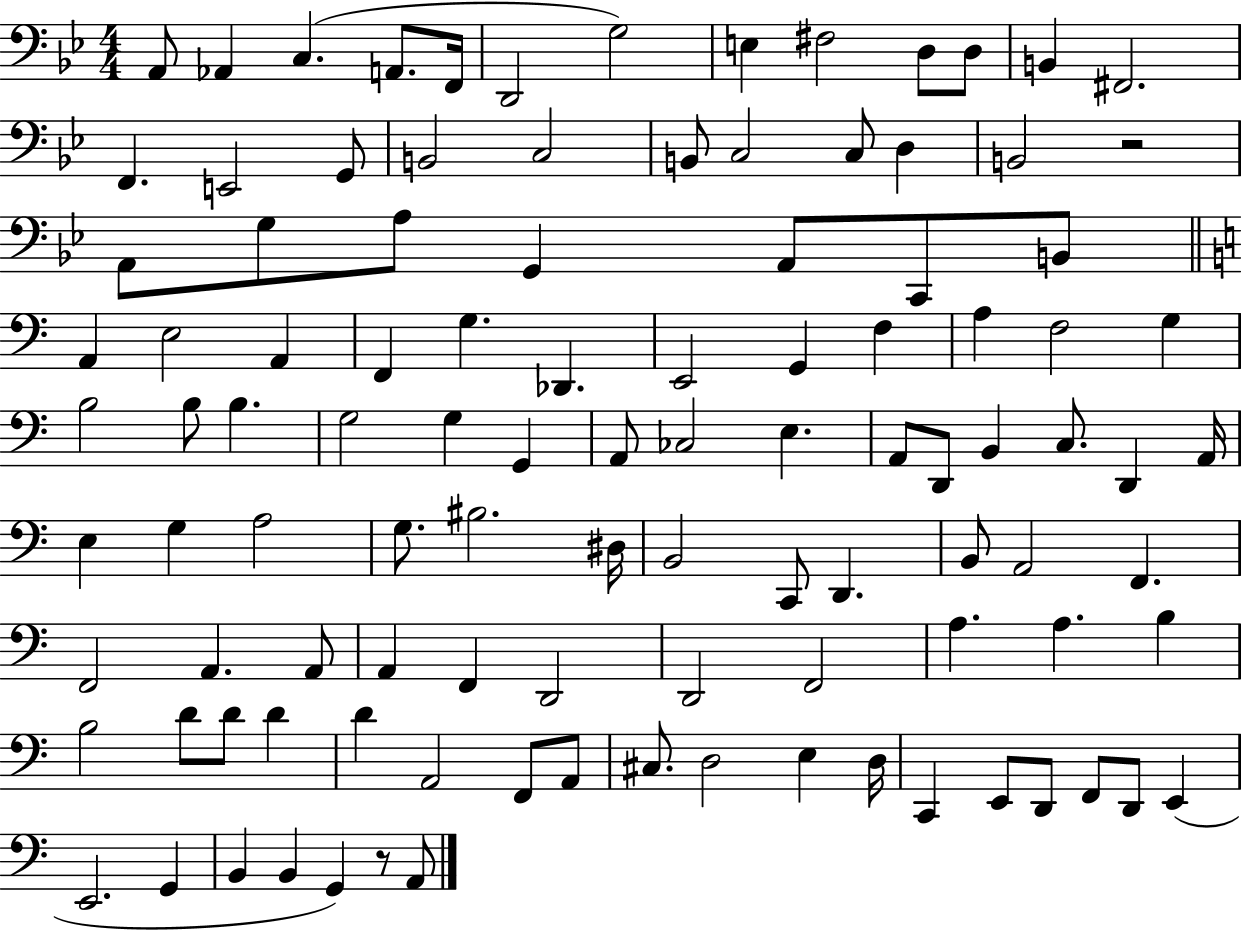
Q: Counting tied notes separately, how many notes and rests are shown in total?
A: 106